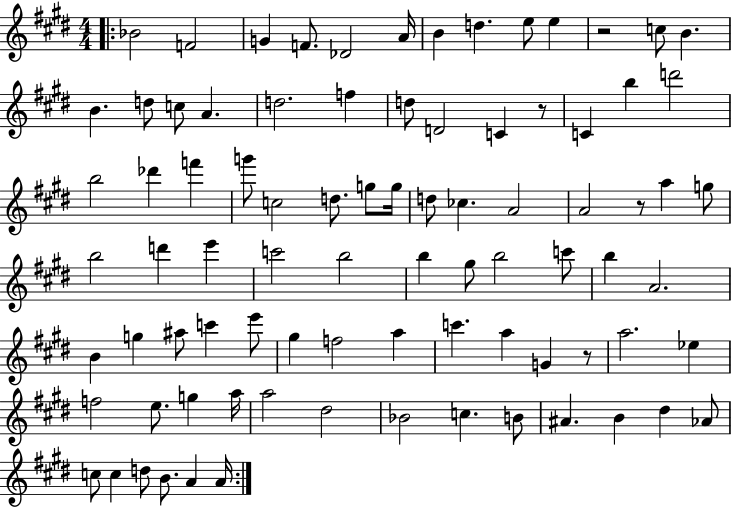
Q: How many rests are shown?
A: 4